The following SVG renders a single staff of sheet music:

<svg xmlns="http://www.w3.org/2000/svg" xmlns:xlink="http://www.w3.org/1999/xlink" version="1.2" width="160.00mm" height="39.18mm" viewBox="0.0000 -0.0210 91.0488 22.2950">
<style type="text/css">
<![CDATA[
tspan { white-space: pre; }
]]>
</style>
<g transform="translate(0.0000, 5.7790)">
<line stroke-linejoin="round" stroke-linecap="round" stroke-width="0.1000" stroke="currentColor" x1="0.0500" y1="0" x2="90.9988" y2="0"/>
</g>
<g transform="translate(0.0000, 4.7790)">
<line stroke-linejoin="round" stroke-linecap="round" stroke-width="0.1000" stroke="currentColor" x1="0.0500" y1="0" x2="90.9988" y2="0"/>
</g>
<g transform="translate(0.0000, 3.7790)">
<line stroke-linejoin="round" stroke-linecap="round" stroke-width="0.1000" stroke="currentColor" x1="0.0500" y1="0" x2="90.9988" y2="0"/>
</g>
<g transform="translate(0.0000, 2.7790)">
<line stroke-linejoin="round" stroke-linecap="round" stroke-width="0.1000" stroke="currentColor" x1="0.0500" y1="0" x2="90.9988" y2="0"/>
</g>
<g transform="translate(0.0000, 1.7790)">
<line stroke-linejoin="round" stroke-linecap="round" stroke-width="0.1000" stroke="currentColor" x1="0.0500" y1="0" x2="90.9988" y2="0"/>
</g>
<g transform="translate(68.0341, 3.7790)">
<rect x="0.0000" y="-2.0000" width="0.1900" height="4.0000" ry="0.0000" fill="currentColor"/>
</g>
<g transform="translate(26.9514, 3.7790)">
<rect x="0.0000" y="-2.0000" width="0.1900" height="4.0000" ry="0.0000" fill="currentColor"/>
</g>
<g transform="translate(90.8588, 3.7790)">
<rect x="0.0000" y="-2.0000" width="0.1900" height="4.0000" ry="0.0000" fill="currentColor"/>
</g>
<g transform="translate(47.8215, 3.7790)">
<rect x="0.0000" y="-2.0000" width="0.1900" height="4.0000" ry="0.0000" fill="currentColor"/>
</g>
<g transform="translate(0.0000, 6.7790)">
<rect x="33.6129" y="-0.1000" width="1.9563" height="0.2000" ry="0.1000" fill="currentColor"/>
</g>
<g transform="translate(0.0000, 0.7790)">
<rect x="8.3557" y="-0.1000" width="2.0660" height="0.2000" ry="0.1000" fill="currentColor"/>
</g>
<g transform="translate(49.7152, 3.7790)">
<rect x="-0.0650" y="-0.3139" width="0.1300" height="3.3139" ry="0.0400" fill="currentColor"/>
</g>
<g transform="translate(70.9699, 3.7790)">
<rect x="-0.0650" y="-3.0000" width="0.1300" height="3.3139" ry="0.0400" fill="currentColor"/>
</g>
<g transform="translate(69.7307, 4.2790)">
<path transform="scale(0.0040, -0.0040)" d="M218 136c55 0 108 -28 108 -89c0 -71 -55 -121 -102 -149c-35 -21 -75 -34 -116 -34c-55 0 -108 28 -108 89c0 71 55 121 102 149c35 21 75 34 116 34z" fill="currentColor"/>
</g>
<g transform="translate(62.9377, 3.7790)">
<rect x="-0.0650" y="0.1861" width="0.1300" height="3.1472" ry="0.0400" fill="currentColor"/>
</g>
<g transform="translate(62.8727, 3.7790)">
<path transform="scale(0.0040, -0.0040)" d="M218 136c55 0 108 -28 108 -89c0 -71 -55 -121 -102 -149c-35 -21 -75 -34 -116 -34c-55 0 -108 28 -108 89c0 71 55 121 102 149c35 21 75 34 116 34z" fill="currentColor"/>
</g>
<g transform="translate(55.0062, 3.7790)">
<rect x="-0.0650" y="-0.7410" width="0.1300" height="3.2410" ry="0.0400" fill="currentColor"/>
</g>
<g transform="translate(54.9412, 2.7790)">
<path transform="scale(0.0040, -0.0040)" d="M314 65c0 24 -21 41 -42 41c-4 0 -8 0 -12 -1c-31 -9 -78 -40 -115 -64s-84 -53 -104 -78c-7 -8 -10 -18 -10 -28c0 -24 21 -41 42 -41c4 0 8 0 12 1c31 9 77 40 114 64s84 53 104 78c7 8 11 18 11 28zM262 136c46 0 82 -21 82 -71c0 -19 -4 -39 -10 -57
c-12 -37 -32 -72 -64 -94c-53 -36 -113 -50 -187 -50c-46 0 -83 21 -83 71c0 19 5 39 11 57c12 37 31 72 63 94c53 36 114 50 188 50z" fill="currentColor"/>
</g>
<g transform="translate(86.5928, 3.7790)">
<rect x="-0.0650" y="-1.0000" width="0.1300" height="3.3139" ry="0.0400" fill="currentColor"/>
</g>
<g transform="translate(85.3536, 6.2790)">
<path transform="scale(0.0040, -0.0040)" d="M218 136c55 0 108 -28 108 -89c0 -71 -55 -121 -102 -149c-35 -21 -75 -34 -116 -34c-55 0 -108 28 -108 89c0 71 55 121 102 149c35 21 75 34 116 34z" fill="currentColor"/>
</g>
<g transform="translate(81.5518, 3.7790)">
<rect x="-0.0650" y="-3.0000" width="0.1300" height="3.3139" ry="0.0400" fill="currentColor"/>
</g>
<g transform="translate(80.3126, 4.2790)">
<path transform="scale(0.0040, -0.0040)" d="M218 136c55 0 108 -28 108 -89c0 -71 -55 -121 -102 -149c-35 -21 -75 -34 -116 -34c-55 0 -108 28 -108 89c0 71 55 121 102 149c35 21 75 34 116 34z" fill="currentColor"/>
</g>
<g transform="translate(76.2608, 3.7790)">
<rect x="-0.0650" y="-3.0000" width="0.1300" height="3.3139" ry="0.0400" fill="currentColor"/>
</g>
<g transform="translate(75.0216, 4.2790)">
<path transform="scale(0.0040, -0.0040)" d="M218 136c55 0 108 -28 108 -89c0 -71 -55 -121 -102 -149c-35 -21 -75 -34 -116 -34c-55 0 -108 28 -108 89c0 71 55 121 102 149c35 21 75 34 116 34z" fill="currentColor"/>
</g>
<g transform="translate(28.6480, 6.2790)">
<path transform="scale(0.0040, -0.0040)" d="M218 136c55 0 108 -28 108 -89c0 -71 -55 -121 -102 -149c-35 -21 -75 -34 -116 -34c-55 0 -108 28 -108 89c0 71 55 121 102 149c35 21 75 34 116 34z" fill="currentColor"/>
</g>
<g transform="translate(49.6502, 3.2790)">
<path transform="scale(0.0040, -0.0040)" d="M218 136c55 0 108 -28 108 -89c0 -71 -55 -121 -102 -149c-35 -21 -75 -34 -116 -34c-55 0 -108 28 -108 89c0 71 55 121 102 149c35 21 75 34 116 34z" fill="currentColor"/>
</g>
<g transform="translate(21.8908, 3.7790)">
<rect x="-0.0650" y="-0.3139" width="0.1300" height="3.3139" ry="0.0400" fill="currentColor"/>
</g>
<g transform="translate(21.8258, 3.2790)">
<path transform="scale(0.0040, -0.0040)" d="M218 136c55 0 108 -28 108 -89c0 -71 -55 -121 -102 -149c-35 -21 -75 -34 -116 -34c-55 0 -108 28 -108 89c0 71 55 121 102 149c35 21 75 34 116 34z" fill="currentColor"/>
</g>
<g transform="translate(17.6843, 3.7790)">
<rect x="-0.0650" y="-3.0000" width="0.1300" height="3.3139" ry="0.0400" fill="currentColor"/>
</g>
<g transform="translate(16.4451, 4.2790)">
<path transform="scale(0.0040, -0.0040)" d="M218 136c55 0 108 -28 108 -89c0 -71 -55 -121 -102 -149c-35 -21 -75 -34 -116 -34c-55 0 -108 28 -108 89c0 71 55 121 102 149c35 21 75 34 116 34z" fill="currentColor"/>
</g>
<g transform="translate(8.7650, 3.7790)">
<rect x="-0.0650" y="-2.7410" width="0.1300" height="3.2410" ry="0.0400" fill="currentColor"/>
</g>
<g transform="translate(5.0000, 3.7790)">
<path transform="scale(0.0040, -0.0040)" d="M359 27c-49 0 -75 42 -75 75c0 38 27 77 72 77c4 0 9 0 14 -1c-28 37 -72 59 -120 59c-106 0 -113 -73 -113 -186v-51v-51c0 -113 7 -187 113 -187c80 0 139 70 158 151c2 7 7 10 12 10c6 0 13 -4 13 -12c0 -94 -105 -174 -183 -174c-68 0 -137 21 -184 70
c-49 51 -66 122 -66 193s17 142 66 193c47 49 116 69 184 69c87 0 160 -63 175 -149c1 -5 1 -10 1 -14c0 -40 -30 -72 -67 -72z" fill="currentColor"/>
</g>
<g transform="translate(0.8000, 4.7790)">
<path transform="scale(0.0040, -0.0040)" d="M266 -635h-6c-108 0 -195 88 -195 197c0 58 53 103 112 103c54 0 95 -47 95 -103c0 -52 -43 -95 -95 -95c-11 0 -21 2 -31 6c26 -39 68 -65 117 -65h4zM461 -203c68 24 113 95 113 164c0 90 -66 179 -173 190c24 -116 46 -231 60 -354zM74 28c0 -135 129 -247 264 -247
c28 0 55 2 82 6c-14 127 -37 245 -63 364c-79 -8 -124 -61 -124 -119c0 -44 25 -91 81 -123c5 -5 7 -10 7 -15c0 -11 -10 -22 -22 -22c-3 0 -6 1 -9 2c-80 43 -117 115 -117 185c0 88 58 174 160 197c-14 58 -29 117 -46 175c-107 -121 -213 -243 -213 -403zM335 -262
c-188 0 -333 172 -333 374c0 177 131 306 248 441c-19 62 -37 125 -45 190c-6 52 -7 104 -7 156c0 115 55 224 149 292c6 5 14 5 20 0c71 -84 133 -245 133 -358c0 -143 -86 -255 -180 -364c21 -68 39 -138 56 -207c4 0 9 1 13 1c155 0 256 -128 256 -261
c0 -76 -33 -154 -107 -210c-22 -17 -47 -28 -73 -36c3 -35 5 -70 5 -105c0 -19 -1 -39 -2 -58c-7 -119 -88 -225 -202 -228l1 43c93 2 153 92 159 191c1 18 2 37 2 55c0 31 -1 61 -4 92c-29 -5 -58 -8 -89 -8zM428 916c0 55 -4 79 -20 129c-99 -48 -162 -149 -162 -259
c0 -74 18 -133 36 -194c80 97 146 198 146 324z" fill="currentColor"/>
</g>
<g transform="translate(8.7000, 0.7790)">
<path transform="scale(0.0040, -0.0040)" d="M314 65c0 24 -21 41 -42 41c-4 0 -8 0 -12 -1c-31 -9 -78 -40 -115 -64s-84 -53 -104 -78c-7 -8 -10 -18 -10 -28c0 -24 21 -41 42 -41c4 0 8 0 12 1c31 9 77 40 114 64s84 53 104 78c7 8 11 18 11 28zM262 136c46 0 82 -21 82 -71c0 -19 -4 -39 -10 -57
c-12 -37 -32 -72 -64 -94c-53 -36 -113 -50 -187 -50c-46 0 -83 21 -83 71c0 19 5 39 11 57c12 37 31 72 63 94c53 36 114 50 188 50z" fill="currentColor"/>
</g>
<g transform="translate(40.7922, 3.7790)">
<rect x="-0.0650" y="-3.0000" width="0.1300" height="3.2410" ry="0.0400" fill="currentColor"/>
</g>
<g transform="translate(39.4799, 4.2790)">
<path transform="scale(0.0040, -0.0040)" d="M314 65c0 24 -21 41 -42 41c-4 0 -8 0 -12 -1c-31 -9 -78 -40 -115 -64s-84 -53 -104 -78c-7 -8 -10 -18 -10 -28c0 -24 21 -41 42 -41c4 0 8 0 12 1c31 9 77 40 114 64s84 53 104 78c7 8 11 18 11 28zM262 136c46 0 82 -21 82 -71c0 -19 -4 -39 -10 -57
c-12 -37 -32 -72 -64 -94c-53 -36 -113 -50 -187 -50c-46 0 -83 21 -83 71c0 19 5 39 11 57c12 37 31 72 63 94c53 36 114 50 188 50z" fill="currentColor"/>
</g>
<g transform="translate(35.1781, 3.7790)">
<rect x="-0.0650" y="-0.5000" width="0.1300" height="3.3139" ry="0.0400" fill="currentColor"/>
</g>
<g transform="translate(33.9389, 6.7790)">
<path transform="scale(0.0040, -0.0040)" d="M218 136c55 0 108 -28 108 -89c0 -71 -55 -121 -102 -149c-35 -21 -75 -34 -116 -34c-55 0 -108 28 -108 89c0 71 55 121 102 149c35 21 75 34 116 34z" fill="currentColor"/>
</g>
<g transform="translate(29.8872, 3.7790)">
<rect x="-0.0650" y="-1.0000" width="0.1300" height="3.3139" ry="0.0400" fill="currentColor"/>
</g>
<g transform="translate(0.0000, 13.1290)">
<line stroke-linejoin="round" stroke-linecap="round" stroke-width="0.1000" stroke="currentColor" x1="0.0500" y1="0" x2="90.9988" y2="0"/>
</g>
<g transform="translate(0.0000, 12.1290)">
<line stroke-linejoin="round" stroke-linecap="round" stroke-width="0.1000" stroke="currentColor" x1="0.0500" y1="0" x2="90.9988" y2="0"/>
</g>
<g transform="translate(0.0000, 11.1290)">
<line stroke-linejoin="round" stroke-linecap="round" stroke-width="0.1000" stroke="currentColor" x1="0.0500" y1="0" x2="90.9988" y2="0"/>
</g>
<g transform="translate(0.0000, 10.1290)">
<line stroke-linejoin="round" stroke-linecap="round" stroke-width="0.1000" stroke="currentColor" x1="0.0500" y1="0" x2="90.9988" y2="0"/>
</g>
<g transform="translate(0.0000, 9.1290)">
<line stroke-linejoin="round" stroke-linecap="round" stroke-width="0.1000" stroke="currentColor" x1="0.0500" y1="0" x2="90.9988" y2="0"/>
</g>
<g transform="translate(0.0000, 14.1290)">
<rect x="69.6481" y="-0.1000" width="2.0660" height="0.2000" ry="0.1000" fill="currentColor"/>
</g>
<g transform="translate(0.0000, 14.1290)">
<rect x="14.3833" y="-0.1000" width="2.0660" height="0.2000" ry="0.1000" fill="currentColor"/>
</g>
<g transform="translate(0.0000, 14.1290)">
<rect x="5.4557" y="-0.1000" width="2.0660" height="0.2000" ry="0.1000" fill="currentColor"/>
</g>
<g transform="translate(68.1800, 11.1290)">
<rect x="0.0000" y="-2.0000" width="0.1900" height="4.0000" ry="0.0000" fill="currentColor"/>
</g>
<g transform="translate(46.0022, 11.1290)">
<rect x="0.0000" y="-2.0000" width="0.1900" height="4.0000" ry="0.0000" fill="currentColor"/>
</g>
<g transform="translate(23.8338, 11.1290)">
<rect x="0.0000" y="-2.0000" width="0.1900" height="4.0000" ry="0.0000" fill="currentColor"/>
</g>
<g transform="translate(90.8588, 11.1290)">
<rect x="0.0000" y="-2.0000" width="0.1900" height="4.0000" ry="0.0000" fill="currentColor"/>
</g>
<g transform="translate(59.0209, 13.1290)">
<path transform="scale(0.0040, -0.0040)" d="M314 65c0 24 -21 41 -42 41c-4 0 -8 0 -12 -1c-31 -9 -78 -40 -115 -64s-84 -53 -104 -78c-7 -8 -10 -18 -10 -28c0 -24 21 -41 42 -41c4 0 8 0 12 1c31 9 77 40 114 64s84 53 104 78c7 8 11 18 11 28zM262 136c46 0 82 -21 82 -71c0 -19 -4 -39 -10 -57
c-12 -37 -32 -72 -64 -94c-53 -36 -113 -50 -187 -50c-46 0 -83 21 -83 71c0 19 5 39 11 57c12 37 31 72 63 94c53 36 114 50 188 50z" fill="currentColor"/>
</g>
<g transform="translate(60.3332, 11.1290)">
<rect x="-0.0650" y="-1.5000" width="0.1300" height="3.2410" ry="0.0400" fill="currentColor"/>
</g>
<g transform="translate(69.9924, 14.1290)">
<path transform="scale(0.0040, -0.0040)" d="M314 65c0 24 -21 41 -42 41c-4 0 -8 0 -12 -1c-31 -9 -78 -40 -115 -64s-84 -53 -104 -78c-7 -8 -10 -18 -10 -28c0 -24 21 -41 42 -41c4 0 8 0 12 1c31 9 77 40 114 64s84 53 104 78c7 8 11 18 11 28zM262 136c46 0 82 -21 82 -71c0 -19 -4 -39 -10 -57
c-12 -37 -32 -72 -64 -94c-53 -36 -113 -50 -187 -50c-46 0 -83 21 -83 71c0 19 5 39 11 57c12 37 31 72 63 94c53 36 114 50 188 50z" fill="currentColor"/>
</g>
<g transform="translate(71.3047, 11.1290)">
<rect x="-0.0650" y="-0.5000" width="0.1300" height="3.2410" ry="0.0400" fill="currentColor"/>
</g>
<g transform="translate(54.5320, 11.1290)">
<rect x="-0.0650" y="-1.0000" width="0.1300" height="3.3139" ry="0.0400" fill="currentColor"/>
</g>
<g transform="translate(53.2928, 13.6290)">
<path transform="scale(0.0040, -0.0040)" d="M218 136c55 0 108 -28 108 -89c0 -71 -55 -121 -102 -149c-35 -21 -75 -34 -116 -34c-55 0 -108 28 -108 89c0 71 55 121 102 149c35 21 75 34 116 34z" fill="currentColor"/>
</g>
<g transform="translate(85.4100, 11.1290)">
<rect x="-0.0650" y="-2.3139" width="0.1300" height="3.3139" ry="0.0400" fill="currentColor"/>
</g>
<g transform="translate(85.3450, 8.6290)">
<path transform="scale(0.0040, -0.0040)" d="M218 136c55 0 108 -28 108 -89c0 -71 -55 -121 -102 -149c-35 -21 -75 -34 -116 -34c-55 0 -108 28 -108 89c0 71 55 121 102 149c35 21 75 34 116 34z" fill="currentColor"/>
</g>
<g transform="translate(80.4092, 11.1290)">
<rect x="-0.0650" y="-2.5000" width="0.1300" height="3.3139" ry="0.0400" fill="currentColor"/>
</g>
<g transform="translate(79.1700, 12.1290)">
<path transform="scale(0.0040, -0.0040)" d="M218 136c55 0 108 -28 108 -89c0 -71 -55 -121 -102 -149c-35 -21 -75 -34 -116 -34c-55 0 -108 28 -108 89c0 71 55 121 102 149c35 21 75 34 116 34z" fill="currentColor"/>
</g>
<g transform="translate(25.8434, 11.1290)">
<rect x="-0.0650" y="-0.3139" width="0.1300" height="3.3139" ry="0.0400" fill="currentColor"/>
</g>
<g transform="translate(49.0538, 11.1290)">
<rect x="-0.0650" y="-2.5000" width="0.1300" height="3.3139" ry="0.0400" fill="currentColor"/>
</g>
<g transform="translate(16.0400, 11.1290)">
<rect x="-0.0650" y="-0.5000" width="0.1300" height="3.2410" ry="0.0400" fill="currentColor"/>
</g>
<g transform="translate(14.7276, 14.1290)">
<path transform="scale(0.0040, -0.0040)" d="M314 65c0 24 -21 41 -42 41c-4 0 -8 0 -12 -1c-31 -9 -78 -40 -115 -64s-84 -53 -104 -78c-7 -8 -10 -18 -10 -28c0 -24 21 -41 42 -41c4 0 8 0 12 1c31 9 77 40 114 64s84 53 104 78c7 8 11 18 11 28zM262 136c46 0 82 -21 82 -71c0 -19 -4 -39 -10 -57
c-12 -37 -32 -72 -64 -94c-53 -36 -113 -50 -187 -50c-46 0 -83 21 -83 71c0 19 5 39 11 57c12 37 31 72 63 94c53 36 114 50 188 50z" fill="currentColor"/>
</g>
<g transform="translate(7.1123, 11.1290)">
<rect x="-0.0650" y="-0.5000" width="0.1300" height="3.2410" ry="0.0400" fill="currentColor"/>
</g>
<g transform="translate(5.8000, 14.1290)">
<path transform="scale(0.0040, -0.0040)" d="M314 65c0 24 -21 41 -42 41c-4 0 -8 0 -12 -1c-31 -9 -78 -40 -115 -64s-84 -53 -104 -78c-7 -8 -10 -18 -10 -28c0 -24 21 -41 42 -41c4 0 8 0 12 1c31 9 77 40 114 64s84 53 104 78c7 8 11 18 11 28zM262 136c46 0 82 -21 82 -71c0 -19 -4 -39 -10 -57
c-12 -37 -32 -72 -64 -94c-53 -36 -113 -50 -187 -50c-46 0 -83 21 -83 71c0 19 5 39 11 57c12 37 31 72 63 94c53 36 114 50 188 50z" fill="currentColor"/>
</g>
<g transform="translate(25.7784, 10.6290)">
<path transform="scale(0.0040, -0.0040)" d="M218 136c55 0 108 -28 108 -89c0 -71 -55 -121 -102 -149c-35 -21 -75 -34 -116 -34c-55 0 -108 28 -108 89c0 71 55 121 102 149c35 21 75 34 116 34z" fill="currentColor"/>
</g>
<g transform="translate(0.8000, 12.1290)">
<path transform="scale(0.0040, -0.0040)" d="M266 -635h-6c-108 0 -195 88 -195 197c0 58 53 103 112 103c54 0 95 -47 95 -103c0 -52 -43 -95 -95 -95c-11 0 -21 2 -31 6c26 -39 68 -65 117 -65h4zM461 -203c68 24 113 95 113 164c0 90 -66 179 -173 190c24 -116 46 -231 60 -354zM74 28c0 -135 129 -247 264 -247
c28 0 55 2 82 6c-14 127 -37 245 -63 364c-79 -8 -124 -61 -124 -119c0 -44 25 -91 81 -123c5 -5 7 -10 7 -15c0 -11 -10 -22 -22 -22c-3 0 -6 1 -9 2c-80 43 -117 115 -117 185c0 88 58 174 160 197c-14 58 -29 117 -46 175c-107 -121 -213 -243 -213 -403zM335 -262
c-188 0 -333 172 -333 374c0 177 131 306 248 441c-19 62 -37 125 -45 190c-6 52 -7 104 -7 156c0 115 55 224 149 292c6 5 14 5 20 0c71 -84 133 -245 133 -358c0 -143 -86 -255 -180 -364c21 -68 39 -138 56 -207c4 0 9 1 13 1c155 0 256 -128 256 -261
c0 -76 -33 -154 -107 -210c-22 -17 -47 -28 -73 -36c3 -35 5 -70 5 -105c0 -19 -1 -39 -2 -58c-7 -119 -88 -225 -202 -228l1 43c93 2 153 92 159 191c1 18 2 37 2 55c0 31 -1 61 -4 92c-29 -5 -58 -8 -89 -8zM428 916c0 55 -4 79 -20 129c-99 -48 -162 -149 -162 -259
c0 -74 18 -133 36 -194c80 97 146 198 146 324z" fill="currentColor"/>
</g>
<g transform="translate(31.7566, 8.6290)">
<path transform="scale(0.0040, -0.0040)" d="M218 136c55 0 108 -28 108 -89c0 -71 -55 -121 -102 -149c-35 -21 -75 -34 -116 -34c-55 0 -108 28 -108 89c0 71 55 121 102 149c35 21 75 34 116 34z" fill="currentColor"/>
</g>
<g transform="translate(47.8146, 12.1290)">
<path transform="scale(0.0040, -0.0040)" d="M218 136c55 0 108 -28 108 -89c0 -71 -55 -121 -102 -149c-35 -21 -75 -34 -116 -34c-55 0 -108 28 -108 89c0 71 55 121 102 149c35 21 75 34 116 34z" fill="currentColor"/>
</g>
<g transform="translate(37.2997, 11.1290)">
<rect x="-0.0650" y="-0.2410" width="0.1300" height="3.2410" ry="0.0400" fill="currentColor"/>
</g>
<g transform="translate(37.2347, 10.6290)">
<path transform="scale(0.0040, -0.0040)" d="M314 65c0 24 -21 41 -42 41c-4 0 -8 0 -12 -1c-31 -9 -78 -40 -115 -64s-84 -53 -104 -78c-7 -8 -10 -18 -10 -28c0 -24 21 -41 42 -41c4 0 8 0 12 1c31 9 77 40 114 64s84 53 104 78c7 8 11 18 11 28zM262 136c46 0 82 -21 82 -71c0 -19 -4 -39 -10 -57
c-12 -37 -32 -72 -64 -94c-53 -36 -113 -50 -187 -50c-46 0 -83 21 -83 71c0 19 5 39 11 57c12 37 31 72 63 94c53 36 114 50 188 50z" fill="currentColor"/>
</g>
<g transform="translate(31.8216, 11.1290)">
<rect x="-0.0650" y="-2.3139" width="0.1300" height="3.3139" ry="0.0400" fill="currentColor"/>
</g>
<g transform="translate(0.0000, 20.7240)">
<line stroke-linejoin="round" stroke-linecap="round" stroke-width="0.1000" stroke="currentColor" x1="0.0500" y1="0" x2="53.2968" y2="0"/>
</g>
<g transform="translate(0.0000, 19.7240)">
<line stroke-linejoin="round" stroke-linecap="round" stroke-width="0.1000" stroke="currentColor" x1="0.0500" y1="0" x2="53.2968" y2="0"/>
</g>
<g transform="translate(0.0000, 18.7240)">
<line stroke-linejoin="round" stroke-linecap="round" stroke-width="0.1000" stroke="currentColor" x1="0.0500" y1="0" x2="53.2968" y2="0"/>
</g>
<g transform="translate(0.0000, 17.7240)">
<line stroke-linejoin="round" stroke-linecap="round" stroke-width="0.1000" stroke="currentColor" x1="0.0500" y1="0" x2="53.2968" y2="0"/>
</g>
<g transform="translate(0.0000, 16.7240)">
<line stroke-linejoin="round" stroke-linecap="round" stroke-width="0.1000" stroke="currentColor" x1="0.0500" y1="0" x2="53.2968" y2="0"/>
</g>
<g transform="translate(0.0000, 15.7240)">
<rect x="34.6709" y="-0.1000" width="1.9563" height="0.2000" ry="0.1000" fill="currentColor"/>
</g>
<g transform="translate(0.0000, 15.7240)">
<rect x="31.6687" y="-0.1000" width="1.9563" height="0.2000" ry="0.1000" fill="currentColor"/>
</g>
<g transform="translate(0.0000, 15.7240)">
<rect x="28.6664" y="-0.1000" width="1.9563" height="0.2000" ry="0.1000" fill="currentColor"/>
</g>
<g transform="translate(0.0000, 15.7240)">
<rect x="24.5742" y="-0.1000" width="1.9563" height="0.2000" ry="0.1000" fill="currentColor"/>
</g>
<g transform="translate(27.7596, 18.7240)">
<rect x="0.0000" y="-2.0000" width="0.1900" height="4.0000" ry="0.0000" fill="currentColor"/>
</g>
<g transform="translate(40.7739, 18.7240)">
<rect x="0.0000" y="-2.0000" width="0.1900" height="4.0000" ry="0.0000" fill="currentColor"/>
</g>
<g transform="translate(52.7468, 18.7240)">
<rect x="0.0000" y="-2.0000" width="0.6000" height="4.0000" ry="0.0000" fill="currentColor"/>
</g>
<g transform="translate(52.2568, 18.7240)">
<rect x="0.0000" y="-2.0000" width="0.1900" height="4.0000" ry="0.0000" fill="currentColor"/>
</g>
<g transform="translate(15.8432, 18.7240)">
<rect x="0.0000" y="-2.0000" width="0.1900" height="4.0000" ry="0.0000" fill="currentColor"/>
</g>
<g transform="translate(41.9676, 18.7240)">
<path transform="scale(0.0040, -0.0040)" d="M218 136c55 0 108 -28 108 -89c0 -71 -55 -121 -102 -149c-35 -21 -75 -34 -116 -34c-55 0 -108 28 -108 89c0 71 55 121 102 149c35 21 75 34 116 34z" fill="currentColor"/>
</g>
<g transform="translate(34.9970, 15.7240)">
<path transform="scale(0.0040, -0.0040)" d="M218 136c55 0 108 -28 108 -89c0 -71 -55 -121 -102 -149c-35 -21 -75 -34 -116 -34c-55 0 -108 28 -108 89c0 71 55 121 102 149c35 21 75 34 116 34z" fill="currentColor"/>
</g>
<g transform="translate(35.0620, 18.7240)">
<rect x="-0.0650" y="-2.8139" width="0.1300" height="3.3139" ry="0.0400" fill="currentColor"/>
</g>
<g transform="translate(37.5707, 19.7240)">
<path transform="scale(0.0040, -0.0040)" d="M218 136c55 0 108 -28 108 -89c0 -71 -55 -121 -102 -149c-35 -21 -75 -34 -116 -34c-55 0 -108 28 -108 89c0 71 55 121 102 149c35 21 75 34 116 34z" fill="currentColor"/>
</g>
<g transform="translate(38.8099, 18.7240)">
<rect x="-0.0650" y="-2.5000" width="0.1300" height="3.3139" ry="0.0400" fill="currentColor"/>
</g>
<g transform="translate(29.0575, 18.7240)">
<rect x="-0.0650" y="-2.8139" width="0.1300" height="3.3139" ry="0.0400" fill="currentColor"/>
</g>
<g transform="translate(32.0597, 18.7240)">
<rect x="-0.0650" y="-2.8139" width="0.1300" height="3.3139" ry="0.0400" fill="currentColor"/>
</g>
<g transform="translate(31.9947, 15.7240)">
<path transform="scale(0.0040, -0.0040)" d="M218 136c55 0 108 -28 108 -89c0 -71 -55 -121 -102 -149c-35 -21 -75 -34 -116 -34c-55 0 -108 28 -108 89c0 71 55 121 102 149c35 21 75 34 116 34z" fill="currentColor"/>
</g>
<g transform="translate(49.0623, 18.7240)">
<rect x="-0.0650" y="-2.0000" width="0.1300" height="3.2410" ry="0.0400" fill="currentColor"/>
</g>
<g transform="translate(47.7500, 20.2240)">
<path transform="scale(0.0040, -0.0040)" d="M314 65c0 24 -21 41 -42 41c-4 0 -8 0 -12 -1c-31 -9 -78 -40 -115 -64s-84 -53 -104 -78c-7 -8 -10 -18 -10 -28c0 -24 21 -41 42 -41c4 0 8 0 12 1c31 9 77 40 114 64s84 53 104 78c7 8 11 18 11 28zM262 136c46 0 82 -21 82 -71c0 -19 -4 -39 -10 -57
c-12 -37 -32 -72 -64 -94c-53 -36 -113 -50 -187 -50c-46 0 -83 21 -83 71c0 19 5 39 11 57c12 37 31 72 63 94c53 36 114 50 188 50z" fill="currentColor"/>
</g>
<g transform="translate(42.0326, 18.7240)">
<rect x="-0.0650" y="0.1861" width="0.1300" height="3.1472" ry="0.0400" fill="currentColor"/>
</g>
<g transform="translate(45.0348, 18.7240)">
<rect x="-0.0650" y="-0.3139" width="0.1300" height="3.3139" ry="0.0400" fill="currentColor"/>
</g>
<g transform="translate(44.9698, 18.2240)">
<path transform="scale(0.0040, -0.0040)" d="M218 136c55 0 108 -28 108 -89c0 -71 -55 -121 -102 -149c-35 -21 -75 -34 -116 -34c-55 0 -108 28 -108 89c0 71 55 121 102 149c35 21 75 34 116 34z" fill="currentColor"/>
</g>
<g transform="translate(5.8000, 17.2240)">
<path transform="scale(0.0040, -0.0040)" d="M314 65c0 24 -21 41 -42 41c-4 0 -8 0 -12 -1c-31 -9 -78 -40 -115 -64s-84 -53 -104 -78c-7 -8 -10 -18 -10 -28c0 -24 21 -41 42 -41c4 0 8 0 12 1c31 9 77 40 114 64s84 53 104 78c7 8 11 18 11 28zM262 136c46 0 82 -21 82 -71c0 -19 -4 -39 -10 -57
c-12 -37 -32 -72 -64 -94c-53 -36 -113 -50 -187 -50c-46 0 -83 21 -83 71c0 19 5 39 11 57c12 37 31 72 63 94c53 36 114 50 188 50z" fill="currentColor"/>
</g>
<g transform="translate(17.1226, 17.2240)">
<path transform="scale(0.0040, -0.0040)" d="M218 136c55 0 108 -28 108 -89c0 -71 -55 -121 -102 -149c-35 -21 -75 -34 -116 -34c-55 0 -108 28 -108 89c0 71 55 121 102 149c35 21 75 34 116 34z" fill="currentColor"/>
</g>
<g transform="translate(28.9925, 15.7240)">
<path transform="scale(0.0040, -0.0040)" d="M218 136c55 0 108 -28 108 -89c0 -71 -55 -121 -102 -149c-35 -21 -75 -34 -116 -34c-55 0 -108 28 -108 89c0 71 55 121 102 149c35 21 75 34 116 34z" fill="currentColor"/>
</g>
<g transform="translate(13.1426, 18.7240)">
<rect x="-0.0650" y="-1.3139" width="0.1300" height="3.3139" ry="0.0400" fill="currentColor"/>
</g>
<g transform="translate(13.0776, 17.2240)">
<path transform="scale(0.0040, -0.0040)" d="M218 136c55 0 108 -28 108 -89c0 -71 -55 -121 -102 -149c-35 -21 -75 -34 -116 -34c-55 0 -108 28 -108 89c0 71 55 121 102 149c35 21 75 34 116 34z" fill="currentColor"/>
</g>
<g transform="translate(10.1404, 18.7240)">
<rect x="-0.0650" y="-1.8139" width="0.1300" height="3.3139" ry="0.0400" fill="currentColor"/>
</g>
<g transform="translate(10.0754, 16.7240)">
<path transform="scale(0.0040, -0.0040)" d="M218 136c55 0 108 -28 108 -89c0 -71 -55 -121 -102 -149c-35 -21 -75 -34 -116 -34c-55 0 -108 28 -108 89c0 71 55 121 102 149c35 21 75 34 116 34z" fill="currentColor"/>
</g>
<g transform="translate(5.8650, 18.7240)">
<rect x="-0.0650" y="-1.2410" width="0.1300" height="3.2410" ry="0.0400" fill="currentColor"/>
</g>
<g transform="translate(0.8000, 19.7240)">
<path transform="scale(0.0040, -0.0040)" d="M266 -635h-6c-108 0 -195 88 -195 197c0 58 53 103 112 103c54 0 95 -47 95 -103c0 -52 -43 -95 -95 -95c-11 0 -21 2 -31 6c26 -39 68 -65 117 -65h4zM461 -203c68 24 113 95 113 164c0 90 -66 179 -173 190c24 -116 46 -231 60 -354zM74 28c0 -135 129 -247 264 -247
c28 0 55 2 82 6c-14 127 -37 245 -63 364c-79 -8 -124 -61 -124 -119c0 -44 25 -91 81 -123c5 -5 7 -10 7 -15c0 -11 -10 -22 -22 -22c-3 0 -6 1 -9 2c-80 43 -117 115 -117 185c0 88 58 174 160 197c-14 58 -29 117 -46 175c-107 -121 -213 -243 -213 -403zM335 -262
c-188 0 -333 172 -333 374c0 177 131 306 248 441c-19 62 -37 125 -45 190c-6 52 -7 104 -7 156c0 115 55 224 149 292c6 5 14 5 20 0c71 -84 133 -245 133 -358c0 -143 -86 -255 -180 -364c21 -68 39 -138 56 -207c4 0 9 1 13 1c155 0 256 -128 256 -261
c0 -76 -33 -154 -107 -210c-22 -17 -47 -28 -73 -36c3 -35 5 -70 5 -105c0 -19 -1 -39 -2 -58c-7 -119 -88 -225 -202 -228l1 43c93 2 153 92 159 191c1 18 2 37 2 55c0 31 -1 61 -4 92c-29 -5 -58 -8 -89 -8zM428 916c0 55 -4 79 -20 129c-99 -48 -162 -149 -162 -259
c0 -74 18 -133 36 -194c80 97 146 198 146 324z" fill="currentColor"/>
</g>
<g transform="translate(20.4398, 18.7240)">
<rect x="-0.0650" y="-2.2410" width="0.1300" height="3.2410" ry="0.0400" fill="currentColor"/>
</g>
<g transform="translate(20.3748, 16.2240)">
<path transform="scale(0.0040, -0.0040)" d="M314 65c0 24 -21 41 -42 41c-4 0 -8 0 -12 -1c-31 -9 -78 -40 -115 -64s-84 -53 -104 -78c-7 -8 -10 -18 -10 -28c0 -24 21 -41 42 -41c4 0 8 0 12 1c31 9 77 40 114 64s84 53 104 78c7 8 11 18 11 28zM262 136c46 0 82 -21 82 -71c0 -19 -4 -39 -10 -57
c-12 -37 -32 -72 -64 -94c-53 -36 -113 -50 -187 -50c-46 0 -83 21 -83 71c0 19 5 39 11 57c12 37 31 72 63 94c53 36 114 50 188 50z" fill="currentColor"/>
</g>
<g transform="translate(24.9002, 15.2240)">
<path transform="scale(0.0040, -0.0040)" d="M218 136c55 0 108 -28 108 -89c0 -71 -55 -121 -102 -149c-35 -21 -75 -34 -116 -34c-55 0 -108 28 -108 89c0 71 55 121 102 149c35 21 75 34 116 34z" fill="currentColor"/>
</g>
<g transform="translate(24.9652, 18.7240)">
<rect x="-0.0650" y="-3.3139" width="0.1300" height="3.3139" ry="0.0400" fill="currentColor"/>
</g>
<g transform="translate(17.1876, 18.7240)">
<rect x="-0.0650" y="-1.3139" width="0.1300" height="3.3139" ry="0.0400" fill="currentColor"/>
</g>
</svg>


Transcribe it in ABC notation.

X:1
T:
M:C
L:1/8
K:C
a4 A2 c2 | D2 C2 A4 | c2 d4 B2 | A2 A2 A2 D2 |
C4 C4 | c2 g2 c4 | G2 D2 E4 | C4 G2 g2 |
e4 f2 e2 | e2 g4 b2 | a2 a2 a2 G2 | B2 c2 F4 |]